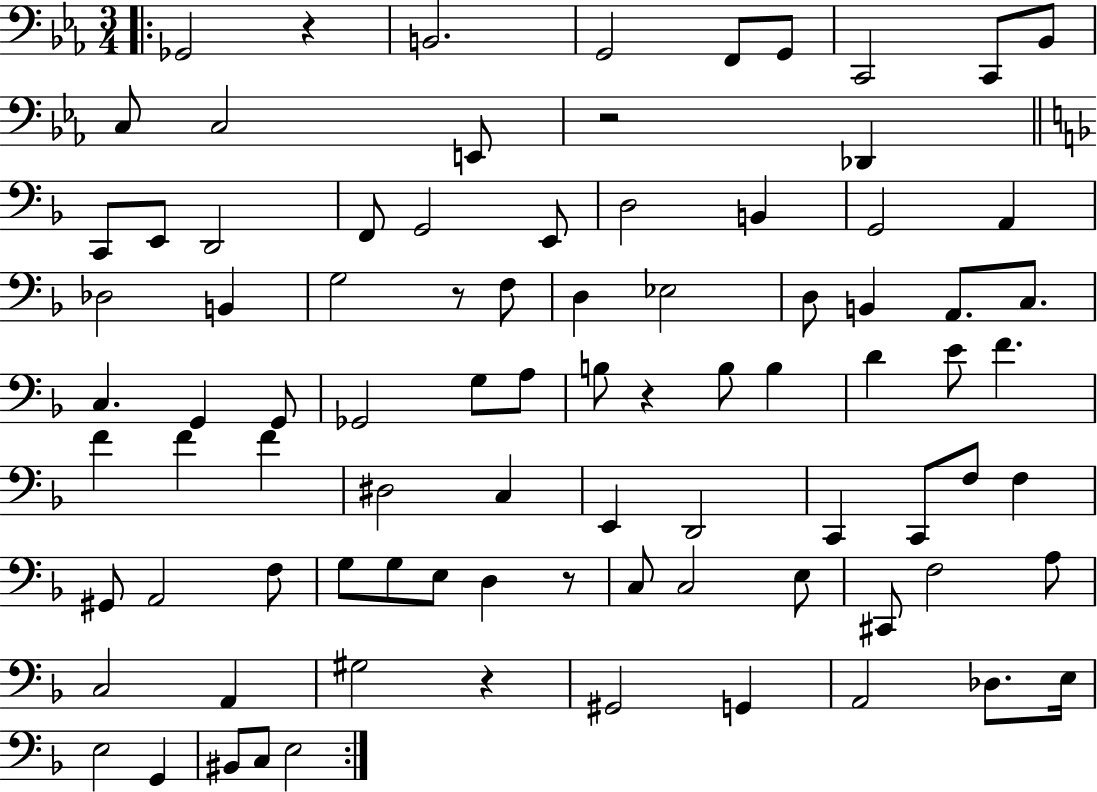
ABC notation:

X:1
T:
M:3/4
L:1/8
K:Eb clef=bass
|: _G,,4 z2 | =B,,6 | G,,4 F,, G,, | C,,4 C,, B,, |
C, C,4 =E,, | z4 _D,,2 ||
K:F clef=bass
C,, E,, D,,4 | F,, G,,4 E,, | D,4 =B,,2 | G,,4 A,,2 |
_D,4 =B,,2 | G,4 z F, | D,2 _E,4 | D, =B,,2 A,,3/2 C,3/2 |
C,3 G,,2 G,, | _G,,4 =G, A, | =B, z2 =B, =B,2 | D2 E F3 |
F2 F2 F2 | ^D,4 C,2 | E,,2 D,,4 | C,,2 C,, F, F,2 |
^G,, A,,4 F, | G, G, E, D,2 z | C, C,4 E, | ^C,, F,4 A, |
C,4 A,,2 | ^G,4 z2 | ^G,,4 =G,,2 | A,,4 _D,3/2 E,/2 |
E,4 G,,2 | ^B,, C, E,4 :|